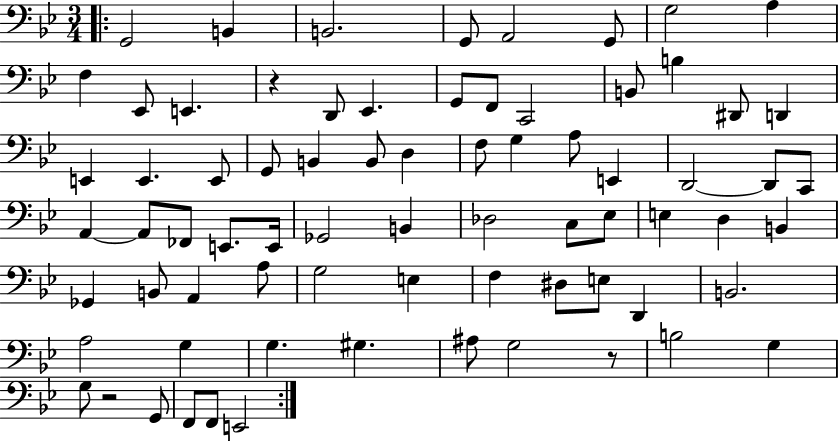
{
  \clef bass
  \numericTimeSignature
  \time 3/4
  \key bes \major
  \repeat volta 2 { \bar ".|:" g,2 b,4 | b,2. | g,8 a,2 g,8 | g2 a4 | \break f4 ees,8 e,4. | r4 d,8 ees,4. | g,8 f,8 c,2 | b,8 b4 dis,8 d,4 | \break e,4 e,4. e,8 | g,8 b,4 b,8 d4 | f8 g4 a8 e,4 | d,2~ d,8 c,8 | \break a,4~ a,8 fes,8 e,8. e,16 | ges,2 b,4 | des2 c8 ees8 | e4 d4 b,4 | \break ges,4 b,8 a,4 a8 | g2 e4 | f4 dis8 e8 d,4 | b,2. | \break a2 g4 | g4. gis4. | ais8 g2 r8 | b2 g4 | \break g8 r2 g,8 | f,8 f,8 e,2 | }
}